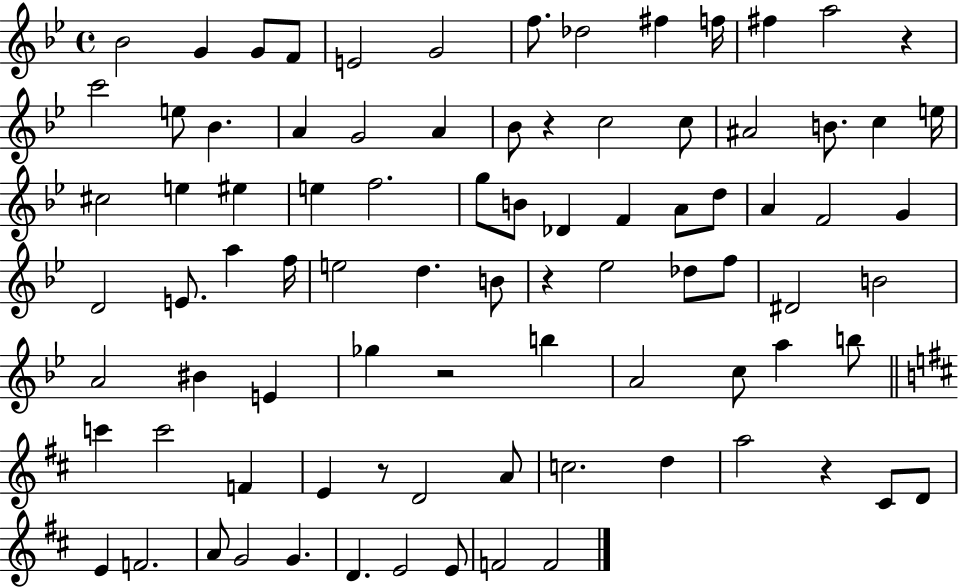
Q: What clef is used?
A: treble